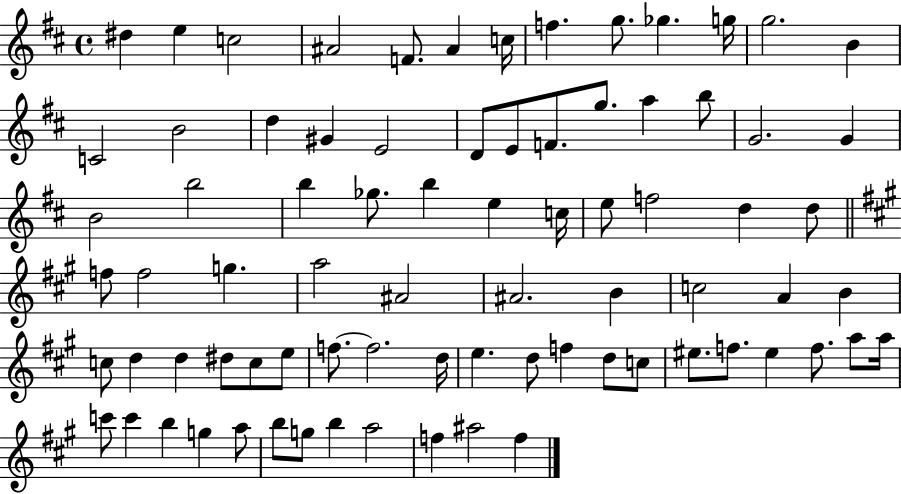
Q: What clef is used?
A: treble